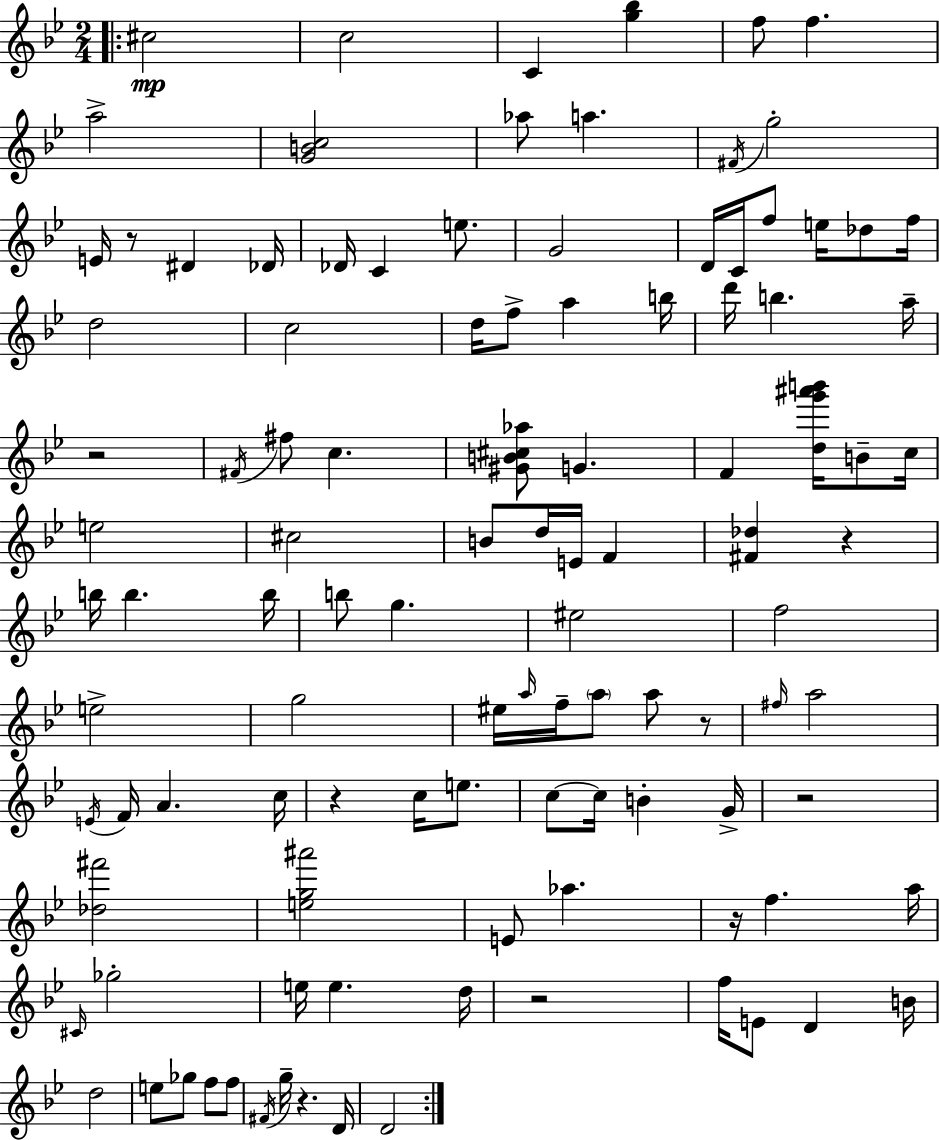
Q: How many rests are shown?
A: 9